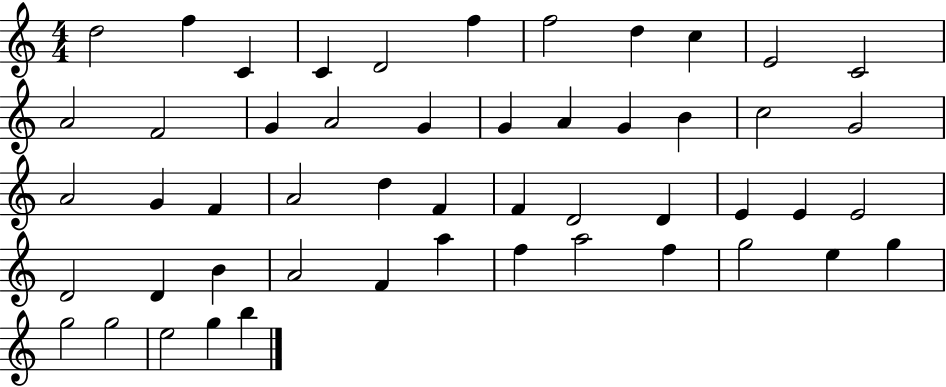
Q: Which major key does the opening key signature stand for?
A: C major